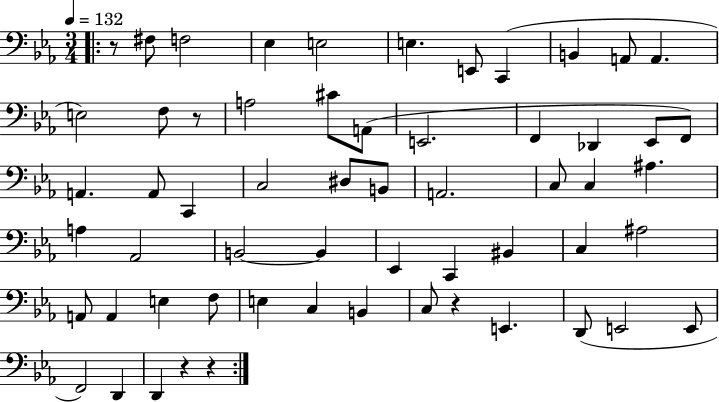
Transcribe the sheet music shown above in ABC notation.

X:1
T:
M:3/4
L:1/8
Q:1/4=132
K:Eb clef=bass
|: z ^F, =F,4 | E,2 =E,4 | =E,3 =E,, (C,,2 | =B,,2 =A,, =A,,3 |
=E,4) F, z | =A,4 ^C (=A,, | =E,,6 | F,,2 _D,,2 E,, F,,) |
=A,,3 =A,, C,,2 | C,4 ^D, =B,, | =A,,6 | C, C,2 ^A,3 |
=A,2 _A,,4 | =B,,4- =B,,2 | E,,2 C,,2 ^B,,2 | C,2 ^A,4 |
=A,, =A,,2 =E,2 F, | =E,2 C,2 =B,,2 | C, z2 =E,,3 | (D,, =E,,4 =E,, |
F,,4) D,,2 | D,,2 z2 z2 :|